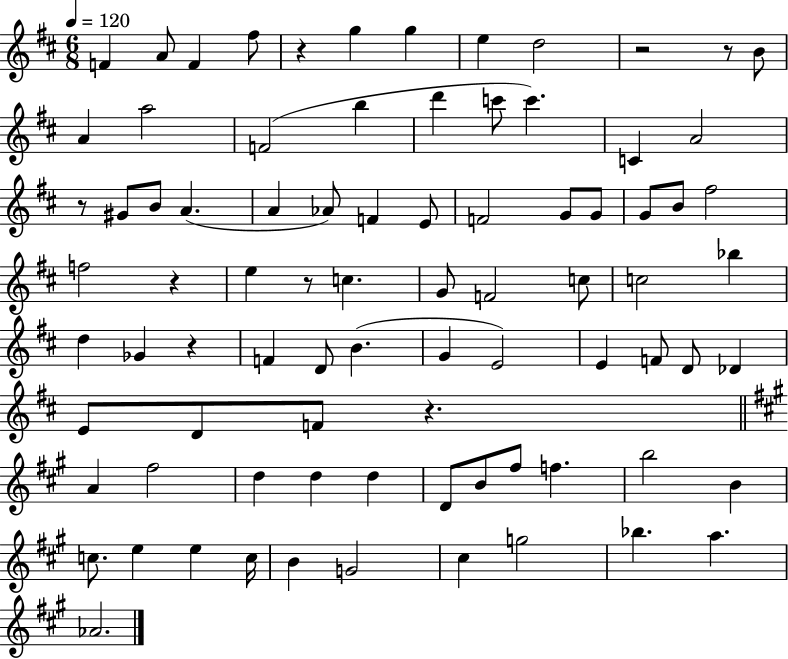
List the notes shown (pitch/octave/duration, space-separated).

F4/q A4/e F4/q F#5/e R/q G5/q G5/q E5/q D5/h R/h R/e B4/e A4/q A5/h F4/h B5/q D6/q C6/e C6/q. C4/q A4/h R/e G#4/e B4/e A4/q. A4/q Ab4/e F4/q E4/e F4/h G4/e G4/e G4/e B4/e F#5/h F5/h R/q E5/q R/e C5/q. G4/e F4/h C5/e C5/h Bb5/q D5/q Gb4/q R/q F4/q D4/e B4/q. G4/q E4/h E4/q F4/e D4/e Db4/q E4/e D4/e F4/e R/q. A4/q F#5/h D5/q D5/q D5/q D4/e B4/e F#5/e F5/q. B5/h B4/q C5/e. E5/q E5/q C5/s B4/q G4/h C#5/q G5/h Bb5/q. A5/q. Ab4/h.